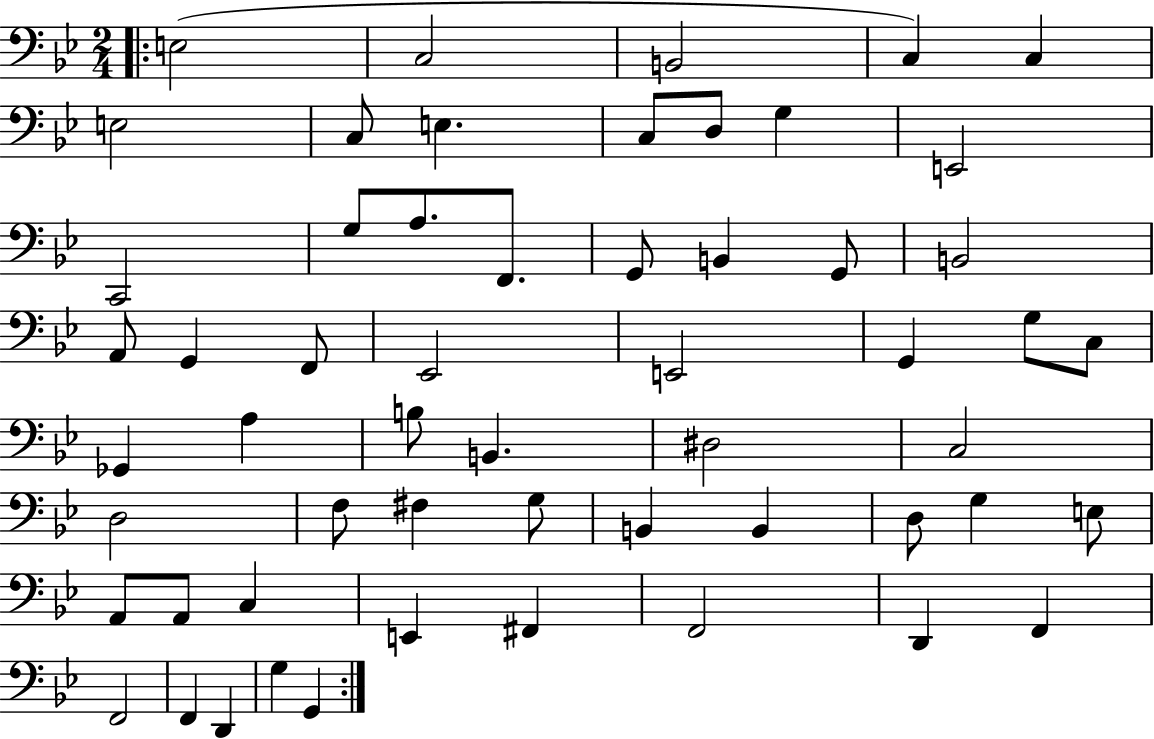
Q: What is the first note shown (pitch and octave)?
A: E3